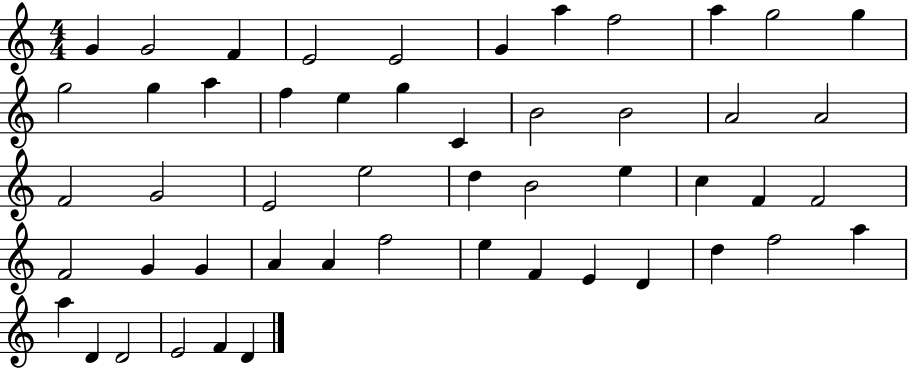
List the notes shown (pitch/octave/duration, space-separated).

G4/q G4/h F4/q E4/h E4/h G4/q A5/q F5/h A5/q G5/h G5/q G5/h G5/q A5/q F5/q E5/q G5/q C4/q B4/h B4/h A4/h A4/h F4/h G4/h E4/h E5/h D5/q B4/h E5/q C5/q F4/q F4/h F4/h G4/q G4/q A4/q A4/q F5/h E5/q F4/q E4/q D4/q D5/q F5/h A5/q A5/q D4/q D4/h E4/h F4/q D4/q